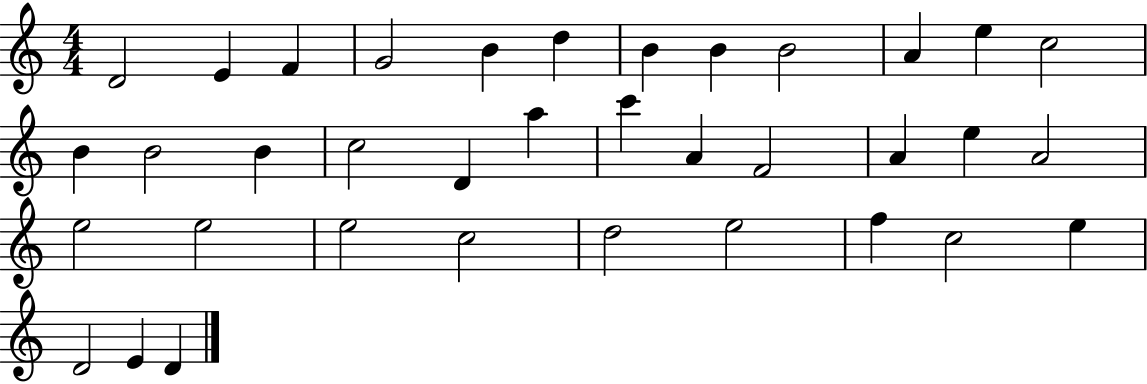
{
  \clef treble
  \numericTimeSignature
  \time 4/4
  \key c \major
  d'2 e'4 f'4 | g'2 b'4 d''4 | b'4 b'4 b'2 | a'4 e''4 c''2 | \break b'4 b'2 b'4 | c''2 d'4 a''4 | c'''4 a'4 f'2 | a'4 e''4 a'2 | \break e''2 e''2 | e''2 c''2 | d''2 e''2 | f''4 c''2 e''4 | \break d'2 e'4 d'4 | \bar "|."
}